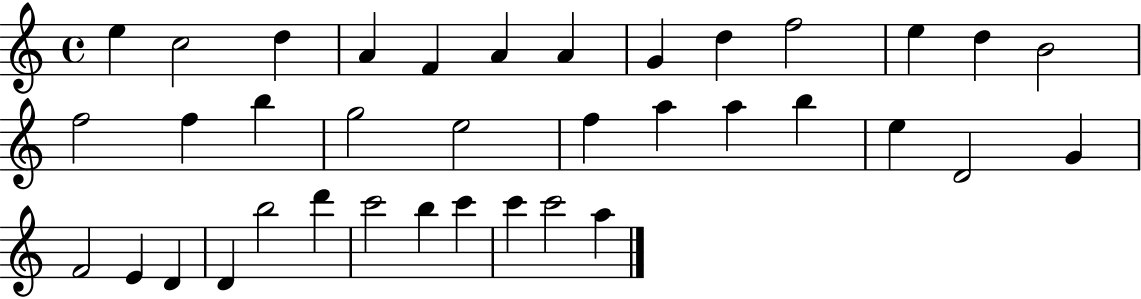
X:1
T:
M:C
L:1/8
K:C
e2 c4 d2 | A2 F2 A2 A2 | G2 d2 f4 | e2 d2 B4 |
f4 f2 b2 | g4 e4 | f2 a2 a2 b2 | e2 D4 G2 |
F4 E2 D2 | D2 b4 d'2 | c'4 b2 c'2 | c'2 c'4 a2 |]